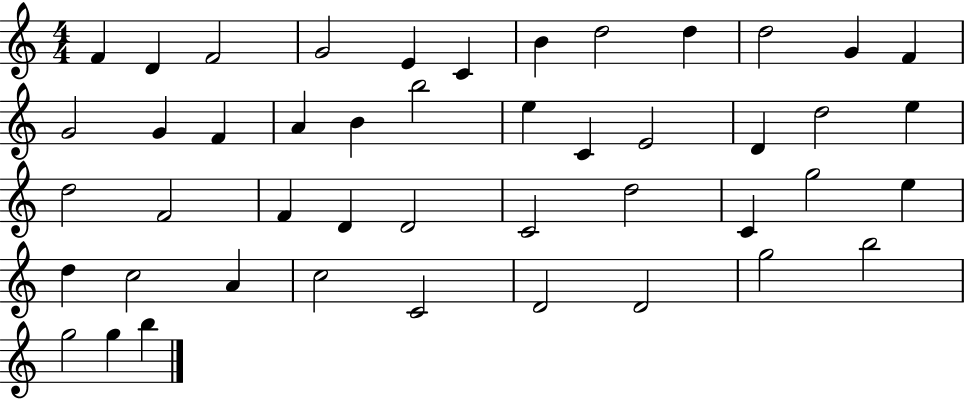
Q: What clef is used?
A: treble